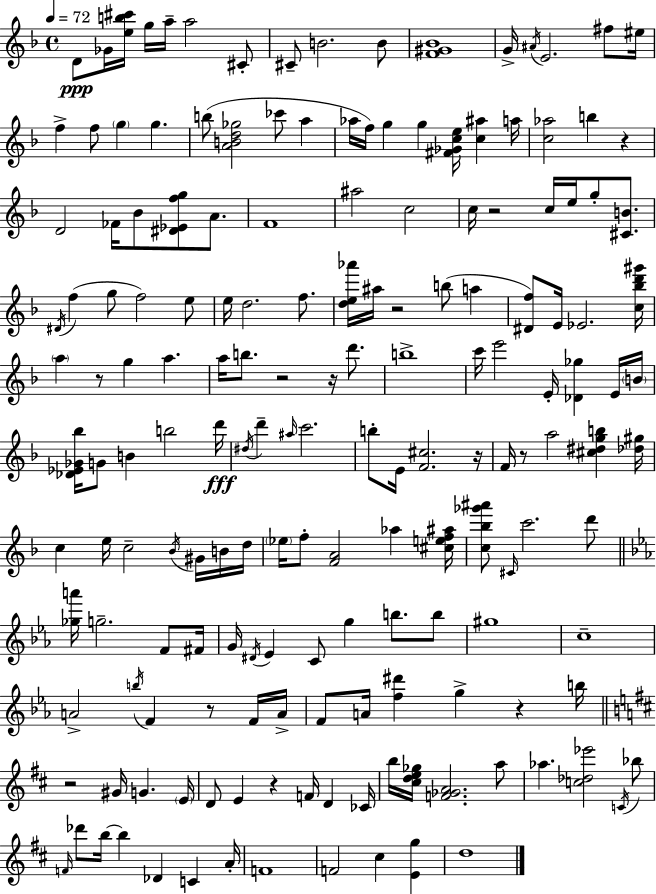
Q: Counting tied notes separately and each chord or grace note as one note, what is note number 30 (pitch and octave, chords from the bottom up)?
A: [C5,A#5]